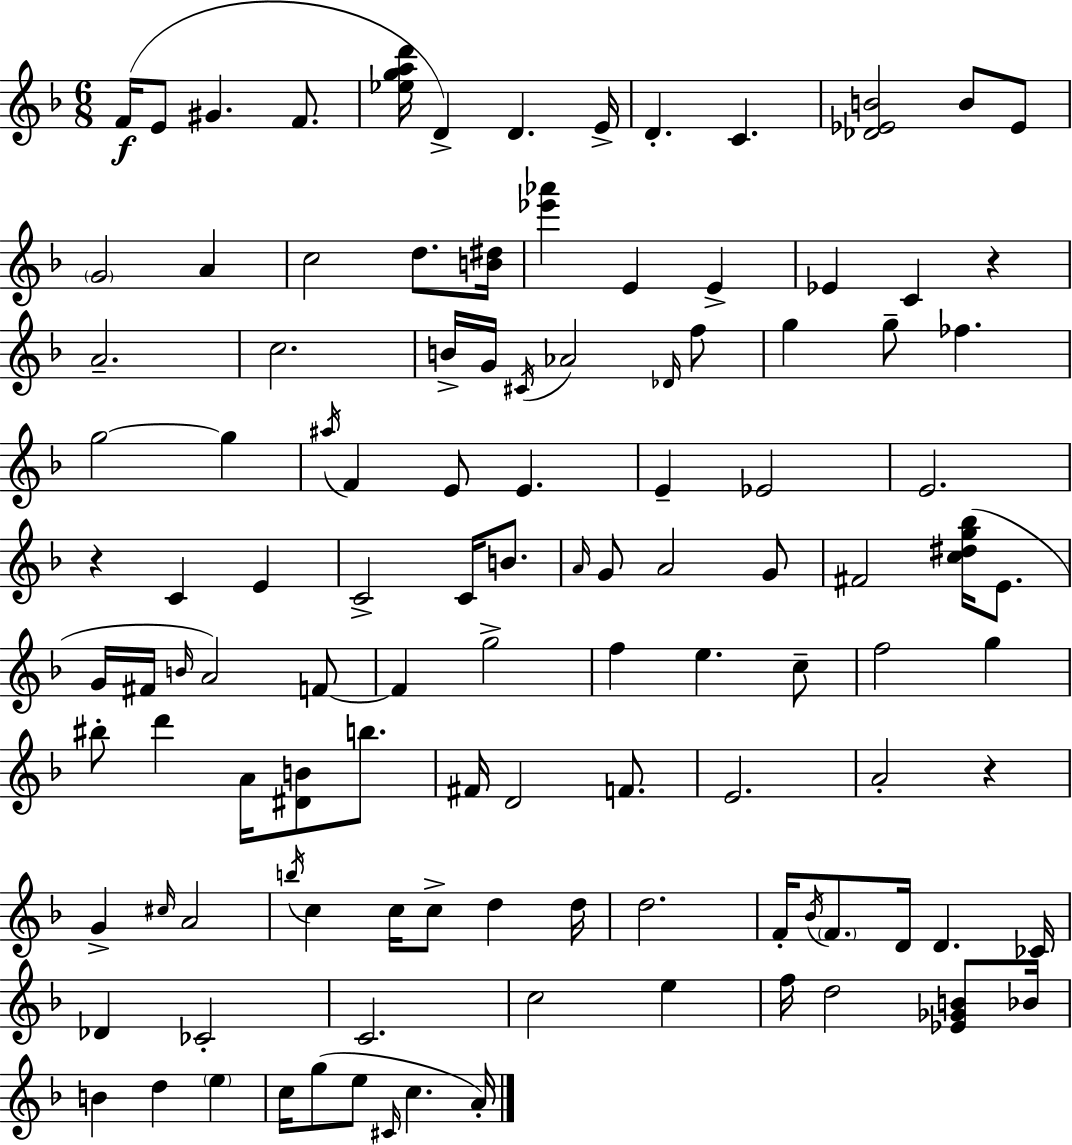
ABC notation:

X:1
T:
M:6/8
L:1/8
K:F
(!f!F/2 E ^G3 F3/2 | [_egad']/2 !accent!D2) D3 !accent!=E/2 | .D3 C3 | [_D_E=B]4 =B _E |
G4 A2 | c4 d3/2 [=B^d]/2 | [_e'_a']2 =E2 !accent!=E2 | _E2 C2 z2 |
!tenuto!A6 | c6 | !accent!=B/2 G/2 {/^C/2} _A4 {_D/2} f | g2 !tenuto!g _f3 |
g4- g2 | {/^a/2} F2 E E3 | !tenuto!E2 _E4 | E6 |
z2 C2 E2 | !accent!C4 C/2 =B3/2 | {A/2} G A4 G | ^F4 ([c^dgb]/2 E3/2 |
G/2 ^F/2 {=B/2} A4) =F- | F2 !accent!g4 | f2 e3 !tenuto!c | f4 g2 |
.^b d'2 A/2 [^D=B] =b3/2 | ^F/2 D4 =F3/2 | E6 | .A4 z2 |
!accent!G2 {^c/2} A4 | {/=b/2} c2 c/2 !accent!c d2 d/2 | d6 | .F/2 {/B/2} F3/2 D/2 D3 _C/2 |
_D2 ._C4 | C6 | c4 e2 | f/2 d4 [_E_G=B] _B/2 |
=B2 d2 e2 | c/2 (g e {^C/2} =c3 .A/2) |]